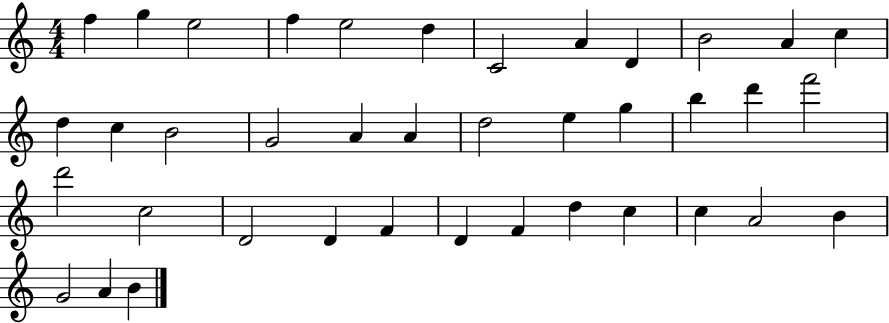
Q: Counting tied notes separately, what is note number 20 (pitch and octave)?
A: E5